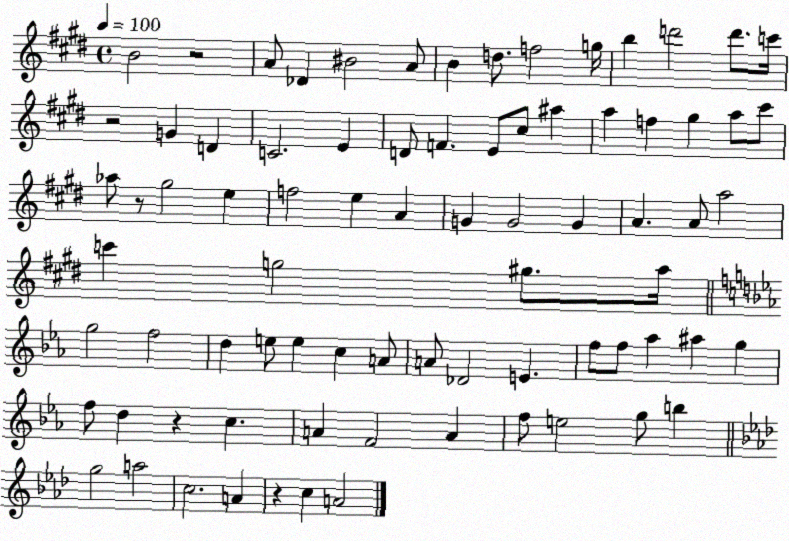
X:1
T:
M:C
L:1/8
Q:1/4=100
K:E
B4 z4 | A _D2 ^B4 A | B2 =d3/2 =f4 =g/2 | b2 =d'4 =d'3/2 =c'/2 |
z4 =G2 =D2 | =C6 E2 | =D =F3 E c ^a2 | a2 =f2 g2 a c' |
_a z g4 e2 | =f4 e2 A2 | =G2 =G4 =G2 | A3 A a4 |
=c'2 =g4 ^g3/2 a/2 ||
K:Eb
g4 f4 | d2 =e =e2 c2 =A | =A _D4 =E3 | f f a2 ^a2 g2 |
f d2 z2 c3 | =A2 F4 =A2 | f =e4 g =b2 ||
K:Ab
g4 =a4 | c6 =A2 | z2 c2 =A4 |]